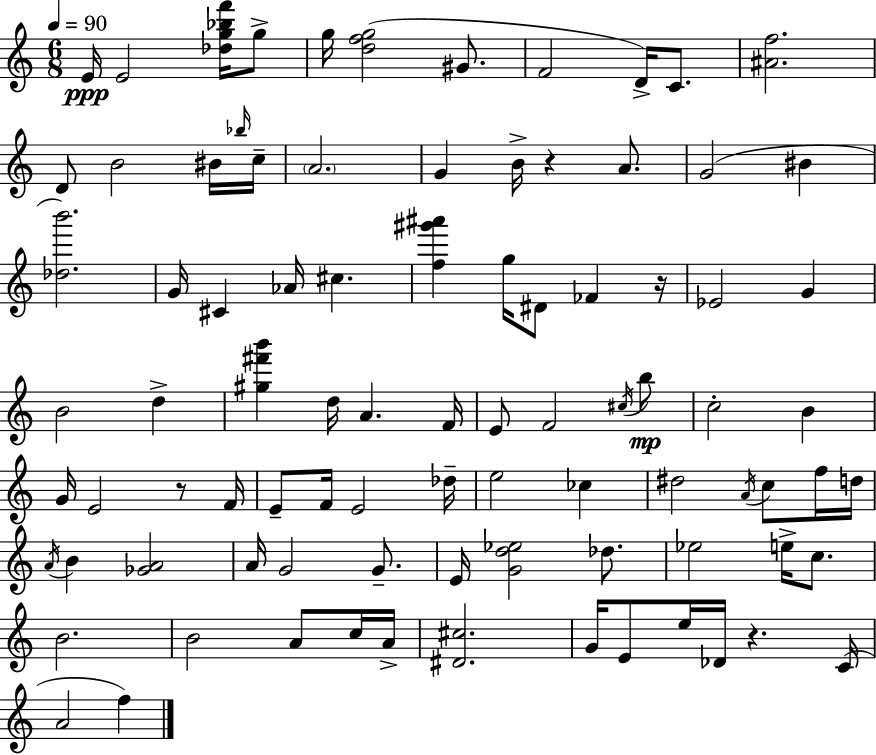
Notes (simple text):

E4/s E4/h [Db5,G5,Bb5,F6]/s G5/e G5/s [D5,F5,G5]/h G#4/e. F4/h D4/s C4/e. [A#4,F5]/h. D4/e B4/h B#4/s {Bb5/s} C5/s A4/h. G4/q B4/s R/q A4/e. G4/h B#4/q [Db5,B6]/h. G4/s C#4/q Ab4/s C#5/q. [F5,G#6,A#6]/q G5/s D#4/e Fb4/q R/s Eb4/h G4/q B4/h D5/q [G#5,F#6,B6]/q D5/s A4/q. F4/s E4/e F4/h {C#5/s} B5/e C5/h B4/q G4/s E4/h R/e F4/s E4/e F4/s E4/h Db5/s E5/h Cb5/q D#5/h {A4/s} C5/e F5/s D5/s {A4/s} B4/q [Gb4,A4]/h A4/s G4/h G4/e. E4/s [G4,D5,Eb5]/h Db5/e. Eb5/h E5/s C5/e. B4/h. B4/h A4/e C5/s A4/s [D#4,C#5]/h. G4/s E4/e E5/s Db4/s R/q. C4/s A4/h F5/q